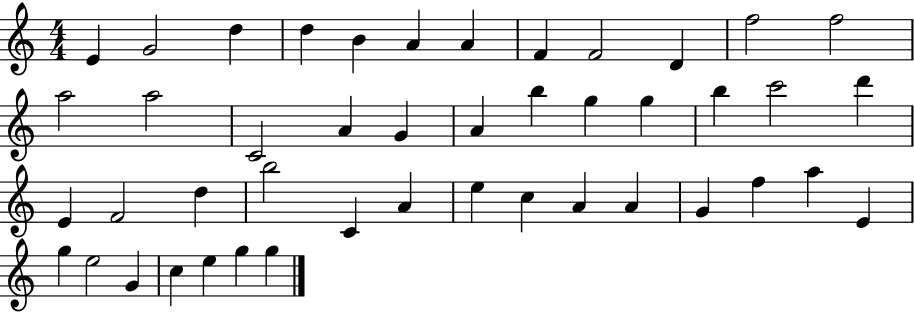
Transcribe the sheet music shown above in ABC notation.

X:1
T:
M:4/4
L:1/8
K:C
E2 G4 d2 | d2 B2 A2 A2 | F2 F4 D2 | f4 f4 |
a4 a4 | C4 A2 G2 | A2 b2 g2 g2 | b2 c'4 d'2 |
E2 F4 d2 | b4 C2 A2 | e2 c2 A2 A2 | G2 f2 a2 E2 |
g2 e4 G2 | c2 e2 g2 g2 |]